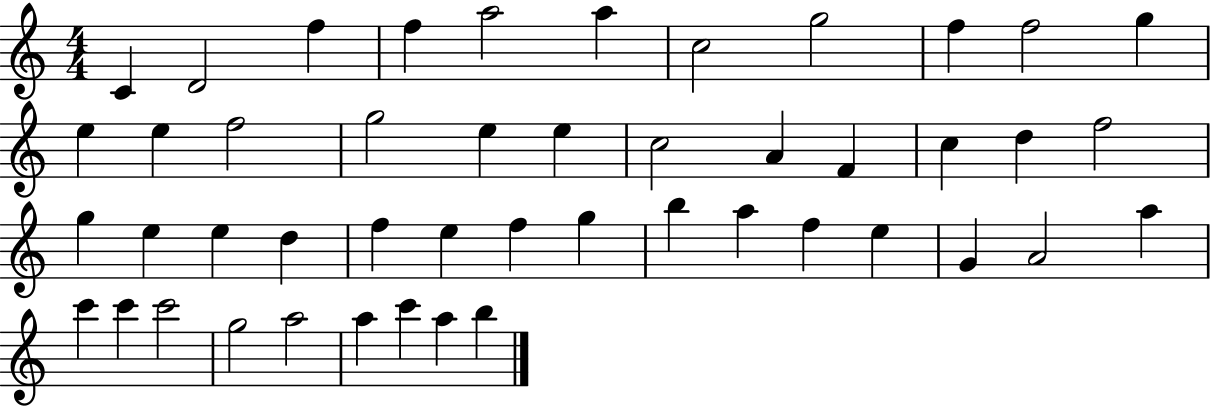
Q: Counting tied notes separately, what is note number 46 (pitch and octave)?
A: A5